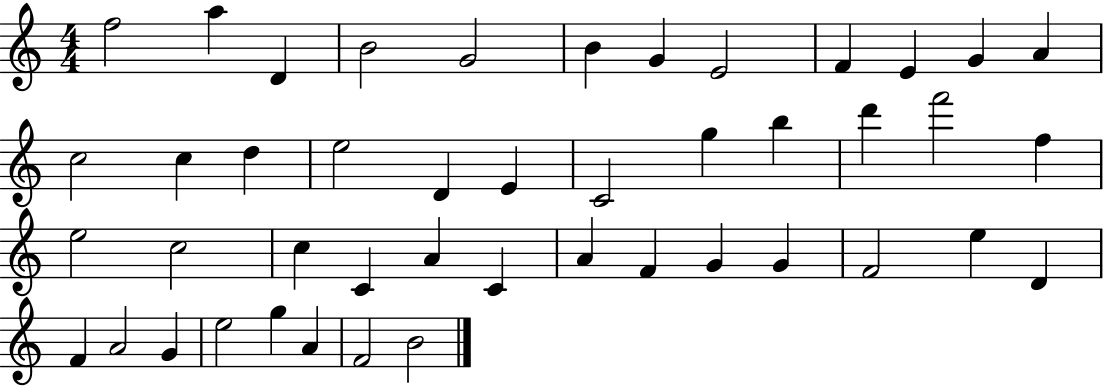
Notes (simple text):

F5/h A5/q D4/q B4/h G4/h B4/q G4/q E4/h F4/q E4/q G4/q A4/q C5/h C5/q D5/q E5/h D4/q E4/q C4/h G5/q B5/q D6/q F6/h F5/q E5/h C5/h C5/q C4/q A4/q C4/q A4/q F4/q G4/q G4/q F4/h E5/q D4/q F4/q A4/h G4/q E5/h G5/q A4/q F4/h B4/h